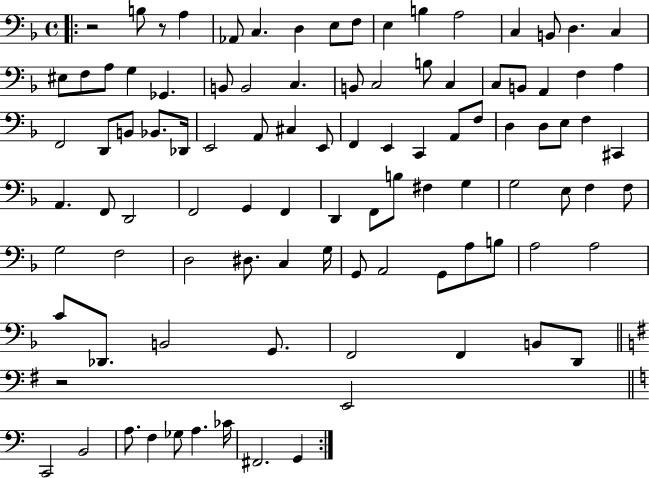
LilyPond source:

{
  \clef bass
  \time 4/4
  \defaultTimeSignature
  \key f \major
  \repeat volta 2 { \bar ".|:" r2 b8 r8 a4 | aes,8 c4. d4 e8 f8 | e4 b4 a2 | c4 b,8 d4. c4 | \break eis8 f8 a8 g4 ges,4. | b,8 b,2 c4. | b,8 c2 b8 c4 | c8 b,8 a,4 f4 a4 | \break f,2 d,8 b,8 bes,8. des,16 | e,2 a,8 cis4 e,8 | f,4 e,4 c,4 a,8 f8 | d4 d8 e8 f4 cis,4 | \break a,4. f,8 d,2 | f,2 g,4 f,4 | d,4 f,8 b8 fis4 g4 | g2 e8 f4 f8 | \break g2 f2 | d2 dis8. c4 g16 | g,8 a,2 g,8 a8 b8 | a2 a2 | \break c'8 des,8. b,2 g,8. | f,2 f,4 b,8 d,8 | \bar "||" \break \key g \major r2 e,2 | \bar "||" \break \key c \major c,2 b,2 | a8. f4 ges8 a4. ces'16 | fis,2. g,4 | }
}